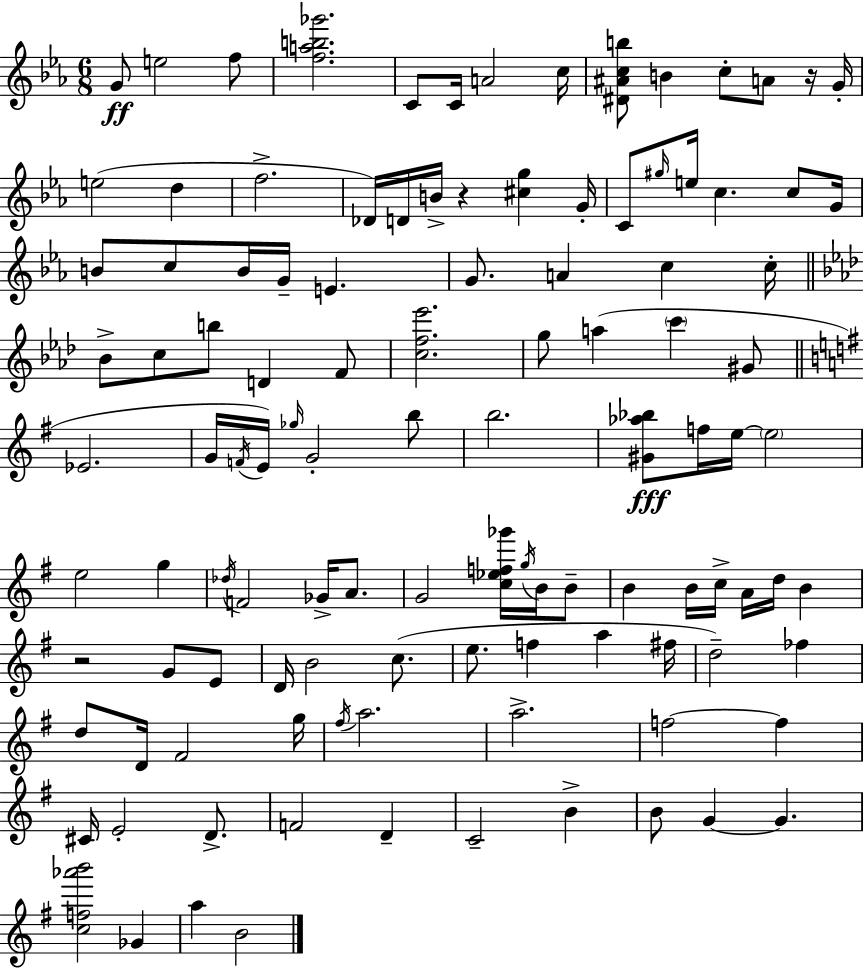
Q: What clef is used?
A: treble